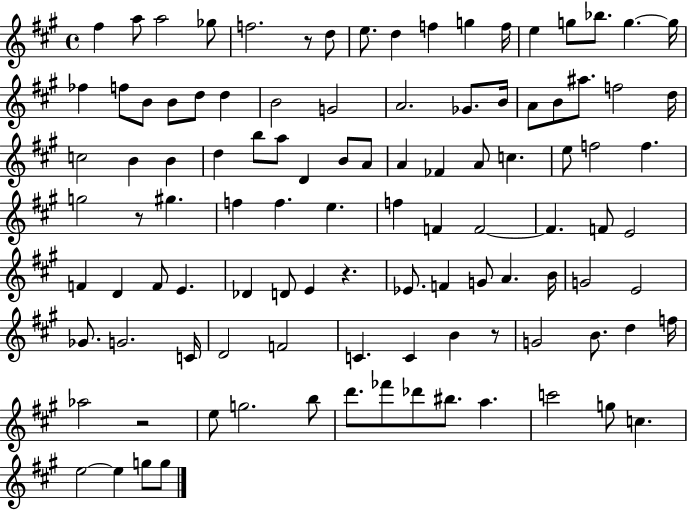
{
  \clef treble
  \time 4/4
  \defaultTimeSignature
  \key a \major
  fis''4 a''8 a''2 ges''8 | f''2. r8 d''8 | e''8. d''4 f''4 g''4 f''16 | e''4 g''8 bes''8. g''4.~ g''16 | \break fes''4 f''8 b'8 b'8 d''8 d''4 | b'2 g'2 | a'2. ges'8. b'16 | a'8 b'8 ais''8. f''2 d''16 | \break c''2 b'4 b'4 | d''4 b''8 a''8 d'4 b'8 a'8 | a'4 fes'4 a'8 c''4. | e''8 f''2 f''4. | \break g''2 r8 gis''4. | f''4 f''4. e''4. | f''4 f'4 f'2~ | f'4. f'8 e'2 | \break f'4 d'4 f'8 e'4. | des'4 d'8 e'4 r4. | ees'8. f'4 g'8 a'4. b'16 | g'2 e'2 | \break ges'8. g'2. c'16 | d'2 f'2 | c'4. c'4 b'4 r8 | g'2 b'8. d''4 f''16 | \break aes''2 r2 | e''8 g''2. b''8 | d'''8. fes'''8 des'''8 bis''8. a''4. | c'''2 g''8 c''4. | \break e''2~ e''4 g''8 g''8 | \bar "|."
}